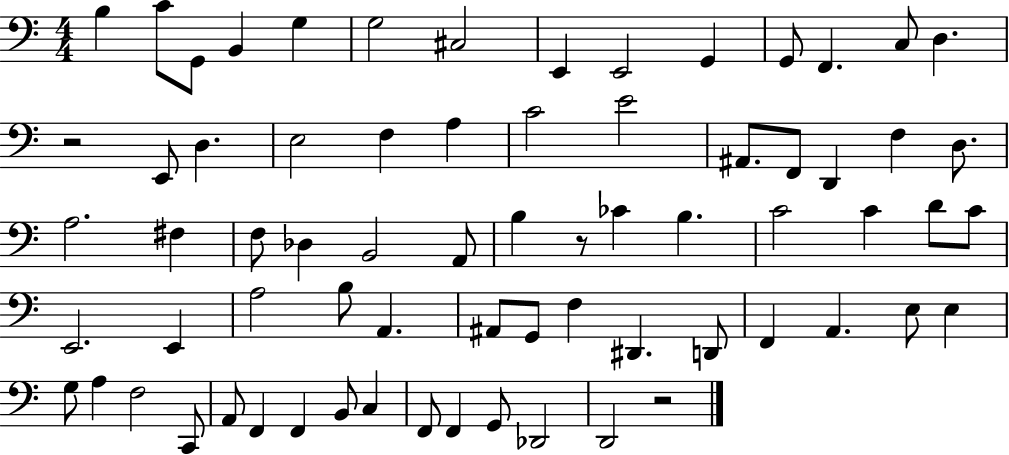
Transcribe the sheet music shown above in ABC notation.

X:1
T:
M:4/4
L:1/8
K:C clef=bass
B,2 C G,, B,,2 G,2 | G,4 ^C,4 | E,,2 E,,4 G,,2 | G,, F,,3 C, D,3 |
z4 E,, D,3 | E,4 F,2 A,2 | C4 E4 | ^A,,3/2 F,, D,,2 F,2 D,3/2 |
A,6 ^F,2 | F, _D,2 B,,4 A,, | B,2 z _C2 B,3 | C4 C2 D C |
E,,6 E,,2 | A,4 B, A,,3 | ^A,, G,, F,2 ^D,,3 =D,, | F,,2 A,,3 E, E,2 |
G, A,2 F,4 C,, | A,, F,,2 F,,2 B,, C,2 | F,, F,,2 G,, _D,,4 | D,,4 z4 |]